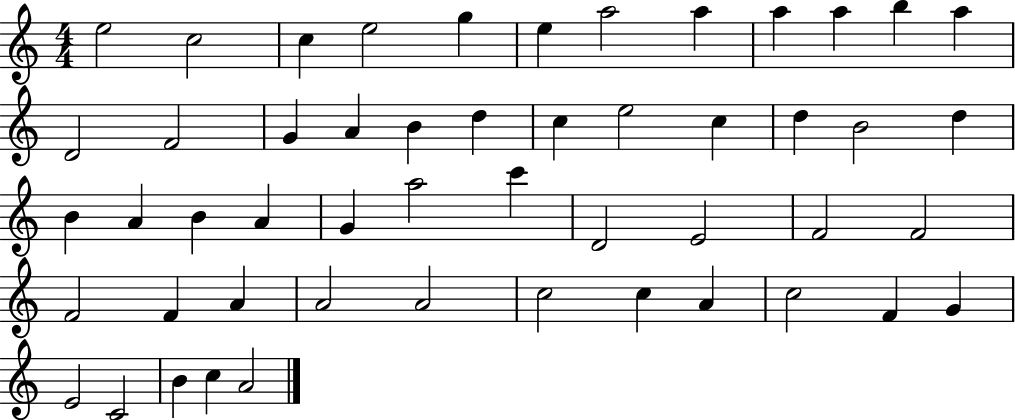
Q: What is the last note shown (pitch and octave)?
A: A4